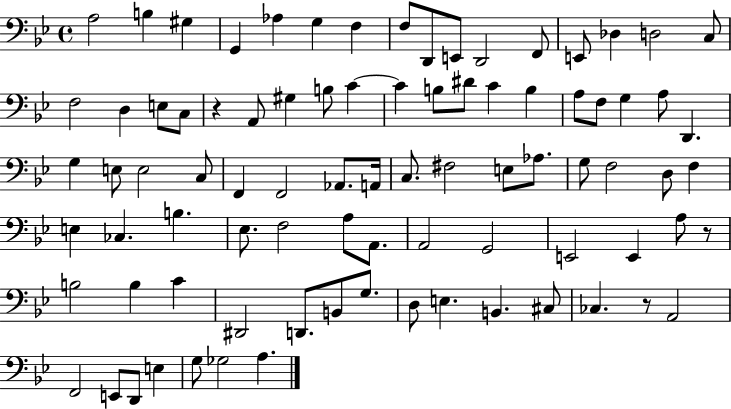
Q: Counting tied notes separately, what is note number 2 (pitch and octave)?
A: B3